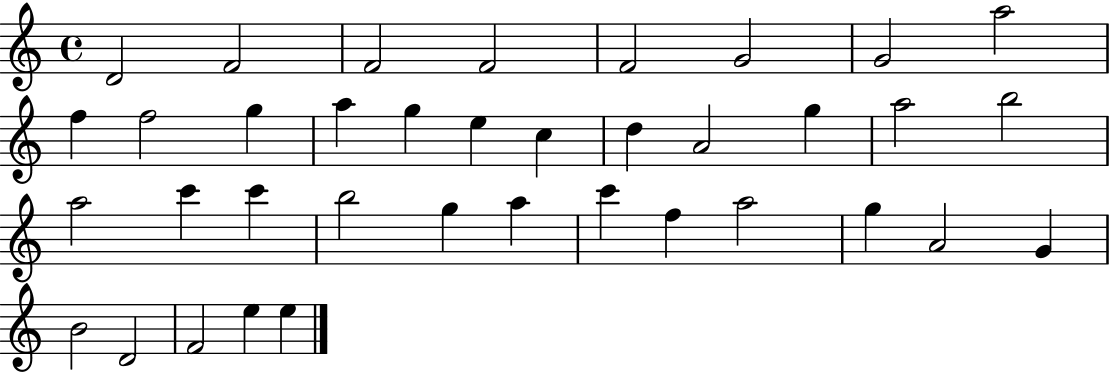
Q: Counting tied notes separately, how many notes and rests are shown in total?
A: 37